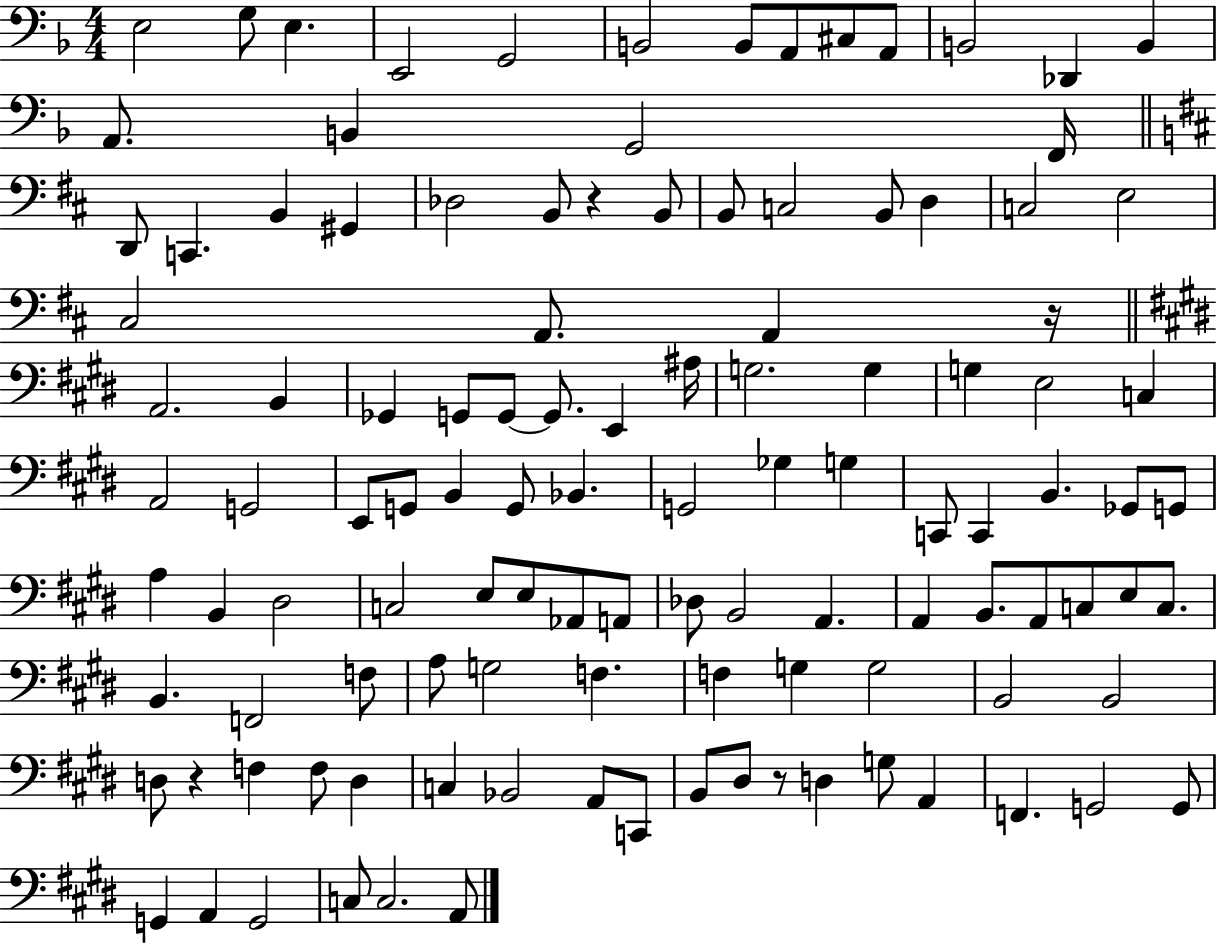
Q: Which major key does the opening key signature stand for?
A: F major